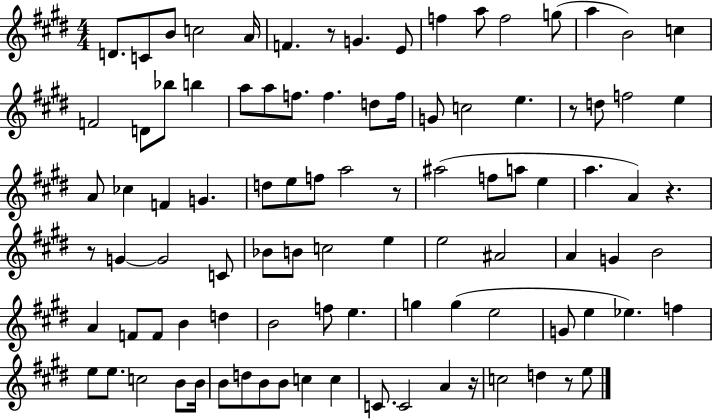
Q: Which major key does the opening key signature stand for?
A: E major